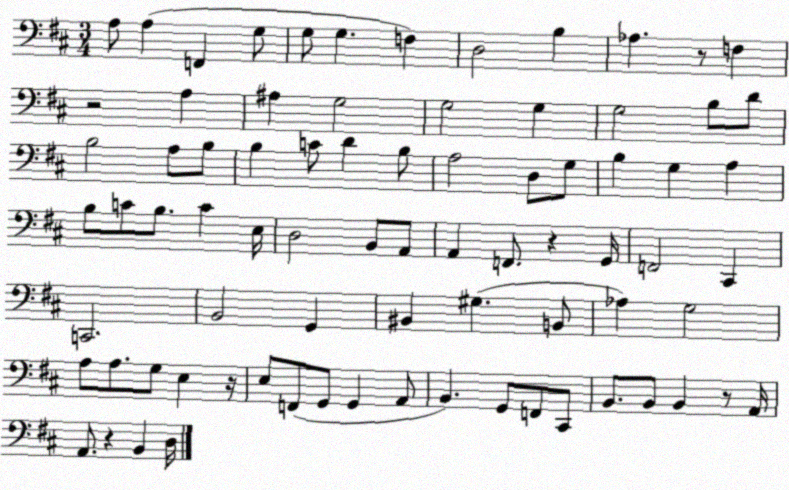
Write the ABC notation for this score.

X:1
T:
M:3/4
L:1/8
K:D clef=bass
A, (A,2 =F,,2 G, | G, G,3 =F,2) | D,4 B,2 | _A,3 z =F,2 |
z4 A,2 | ^A,2 G,4 | G,4 G,2 | G,4 B, D |
B,4 A, B, | B,2 =C D2 B, | A,4 D, G, | B,2 G,2 A,2 |
B, =C B,3/2 =C2 E,/2 | D,4 B,, A,, | A,,2 =F,,3/2 z2 G,,/2 | =F,,4 C,,2 |
=C,,6 | B,,4 G,,2 | ^B,,2 (^G,3 =B,, | _A,2) G,4 |
A, A,3/2 G, E,2 z/2 | E, (=F,, G,, G,,2 A,, | B,,3) G,, =F,, C,, | B,,3/2 B,, B,,2 z A,,/2 |
A,,3/2 z2 B,,2 D,/2 |]